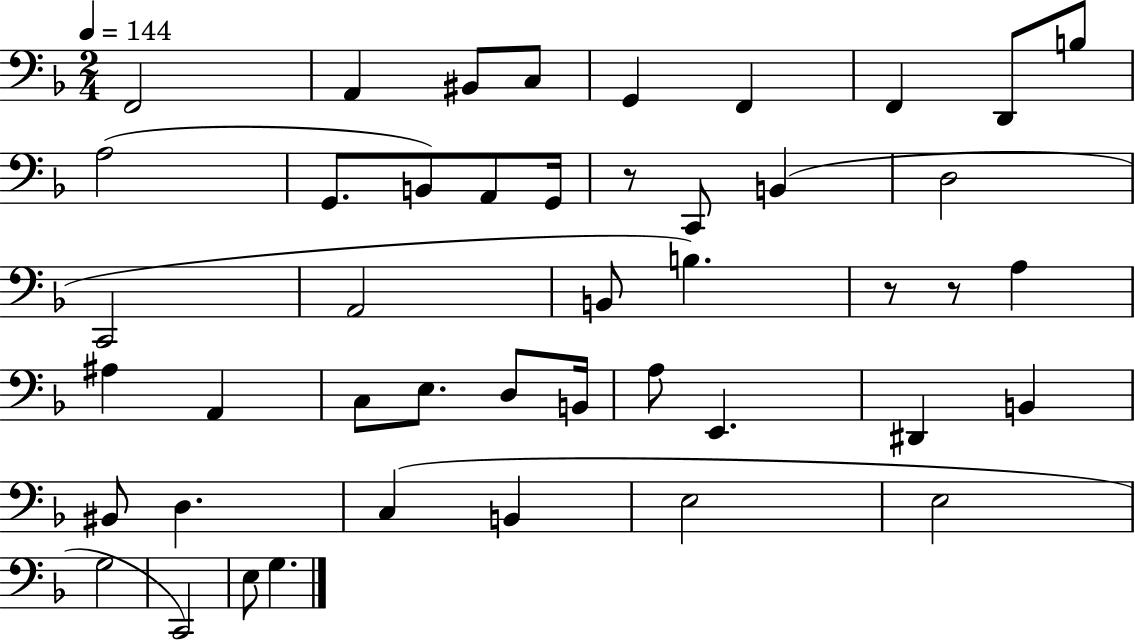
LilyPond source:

{
  \clef bass
  \numericTimeSignature
  \time 2/4
  \key f \major
  \tempo 4 = 144
  f,2 | a,4 bis,8 c8 | g,4 f,4 | f,4 d,8 b8 | \break a2( | g,8. b,8) a,8 g,16 | r8 c,8 b,4( | d2 | \break c,2 | a,2 | b,8 b4.) | r8 r8 a4 | \break ais4 a,4 | c8 e8. d8 b,16 | a8 e,4. | dis,4 b,4 | \break bis,8 d4. | c4( b,4 | e2 | e2 | \break g2 | c,2) | e8 g4. | \bar "|."
}